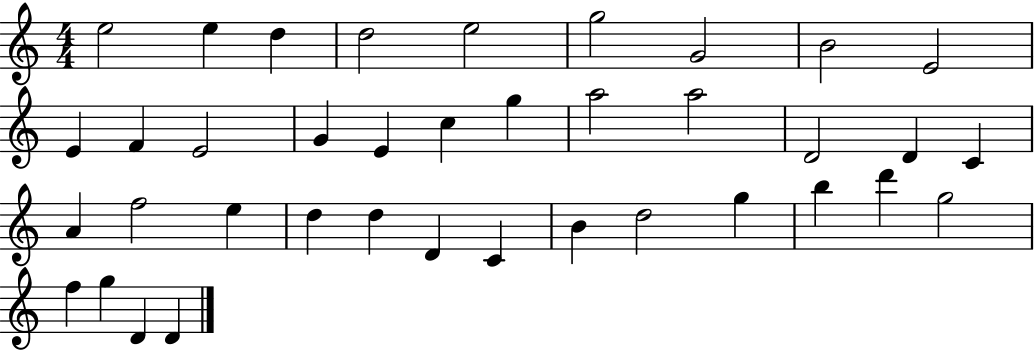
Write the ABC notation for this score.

X:1
T:
M:4/4
L:1/8
K:C
e4 e2 d2 | d4 e4 | g4 G4 | B4 E4 |
E2 F2 E4 | G2 E2 c2 g2 | a4 a4 | D4 D2 C2 |
A2 f4 e2 | d2 d2 D2 C2 | B2 d4 g2 | b2 d'2 g4 |
f2 g2 D2 D2 |]